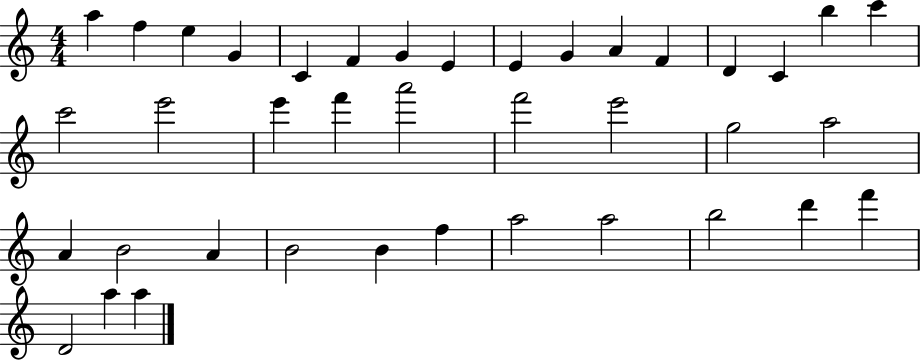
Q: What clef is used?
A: treble